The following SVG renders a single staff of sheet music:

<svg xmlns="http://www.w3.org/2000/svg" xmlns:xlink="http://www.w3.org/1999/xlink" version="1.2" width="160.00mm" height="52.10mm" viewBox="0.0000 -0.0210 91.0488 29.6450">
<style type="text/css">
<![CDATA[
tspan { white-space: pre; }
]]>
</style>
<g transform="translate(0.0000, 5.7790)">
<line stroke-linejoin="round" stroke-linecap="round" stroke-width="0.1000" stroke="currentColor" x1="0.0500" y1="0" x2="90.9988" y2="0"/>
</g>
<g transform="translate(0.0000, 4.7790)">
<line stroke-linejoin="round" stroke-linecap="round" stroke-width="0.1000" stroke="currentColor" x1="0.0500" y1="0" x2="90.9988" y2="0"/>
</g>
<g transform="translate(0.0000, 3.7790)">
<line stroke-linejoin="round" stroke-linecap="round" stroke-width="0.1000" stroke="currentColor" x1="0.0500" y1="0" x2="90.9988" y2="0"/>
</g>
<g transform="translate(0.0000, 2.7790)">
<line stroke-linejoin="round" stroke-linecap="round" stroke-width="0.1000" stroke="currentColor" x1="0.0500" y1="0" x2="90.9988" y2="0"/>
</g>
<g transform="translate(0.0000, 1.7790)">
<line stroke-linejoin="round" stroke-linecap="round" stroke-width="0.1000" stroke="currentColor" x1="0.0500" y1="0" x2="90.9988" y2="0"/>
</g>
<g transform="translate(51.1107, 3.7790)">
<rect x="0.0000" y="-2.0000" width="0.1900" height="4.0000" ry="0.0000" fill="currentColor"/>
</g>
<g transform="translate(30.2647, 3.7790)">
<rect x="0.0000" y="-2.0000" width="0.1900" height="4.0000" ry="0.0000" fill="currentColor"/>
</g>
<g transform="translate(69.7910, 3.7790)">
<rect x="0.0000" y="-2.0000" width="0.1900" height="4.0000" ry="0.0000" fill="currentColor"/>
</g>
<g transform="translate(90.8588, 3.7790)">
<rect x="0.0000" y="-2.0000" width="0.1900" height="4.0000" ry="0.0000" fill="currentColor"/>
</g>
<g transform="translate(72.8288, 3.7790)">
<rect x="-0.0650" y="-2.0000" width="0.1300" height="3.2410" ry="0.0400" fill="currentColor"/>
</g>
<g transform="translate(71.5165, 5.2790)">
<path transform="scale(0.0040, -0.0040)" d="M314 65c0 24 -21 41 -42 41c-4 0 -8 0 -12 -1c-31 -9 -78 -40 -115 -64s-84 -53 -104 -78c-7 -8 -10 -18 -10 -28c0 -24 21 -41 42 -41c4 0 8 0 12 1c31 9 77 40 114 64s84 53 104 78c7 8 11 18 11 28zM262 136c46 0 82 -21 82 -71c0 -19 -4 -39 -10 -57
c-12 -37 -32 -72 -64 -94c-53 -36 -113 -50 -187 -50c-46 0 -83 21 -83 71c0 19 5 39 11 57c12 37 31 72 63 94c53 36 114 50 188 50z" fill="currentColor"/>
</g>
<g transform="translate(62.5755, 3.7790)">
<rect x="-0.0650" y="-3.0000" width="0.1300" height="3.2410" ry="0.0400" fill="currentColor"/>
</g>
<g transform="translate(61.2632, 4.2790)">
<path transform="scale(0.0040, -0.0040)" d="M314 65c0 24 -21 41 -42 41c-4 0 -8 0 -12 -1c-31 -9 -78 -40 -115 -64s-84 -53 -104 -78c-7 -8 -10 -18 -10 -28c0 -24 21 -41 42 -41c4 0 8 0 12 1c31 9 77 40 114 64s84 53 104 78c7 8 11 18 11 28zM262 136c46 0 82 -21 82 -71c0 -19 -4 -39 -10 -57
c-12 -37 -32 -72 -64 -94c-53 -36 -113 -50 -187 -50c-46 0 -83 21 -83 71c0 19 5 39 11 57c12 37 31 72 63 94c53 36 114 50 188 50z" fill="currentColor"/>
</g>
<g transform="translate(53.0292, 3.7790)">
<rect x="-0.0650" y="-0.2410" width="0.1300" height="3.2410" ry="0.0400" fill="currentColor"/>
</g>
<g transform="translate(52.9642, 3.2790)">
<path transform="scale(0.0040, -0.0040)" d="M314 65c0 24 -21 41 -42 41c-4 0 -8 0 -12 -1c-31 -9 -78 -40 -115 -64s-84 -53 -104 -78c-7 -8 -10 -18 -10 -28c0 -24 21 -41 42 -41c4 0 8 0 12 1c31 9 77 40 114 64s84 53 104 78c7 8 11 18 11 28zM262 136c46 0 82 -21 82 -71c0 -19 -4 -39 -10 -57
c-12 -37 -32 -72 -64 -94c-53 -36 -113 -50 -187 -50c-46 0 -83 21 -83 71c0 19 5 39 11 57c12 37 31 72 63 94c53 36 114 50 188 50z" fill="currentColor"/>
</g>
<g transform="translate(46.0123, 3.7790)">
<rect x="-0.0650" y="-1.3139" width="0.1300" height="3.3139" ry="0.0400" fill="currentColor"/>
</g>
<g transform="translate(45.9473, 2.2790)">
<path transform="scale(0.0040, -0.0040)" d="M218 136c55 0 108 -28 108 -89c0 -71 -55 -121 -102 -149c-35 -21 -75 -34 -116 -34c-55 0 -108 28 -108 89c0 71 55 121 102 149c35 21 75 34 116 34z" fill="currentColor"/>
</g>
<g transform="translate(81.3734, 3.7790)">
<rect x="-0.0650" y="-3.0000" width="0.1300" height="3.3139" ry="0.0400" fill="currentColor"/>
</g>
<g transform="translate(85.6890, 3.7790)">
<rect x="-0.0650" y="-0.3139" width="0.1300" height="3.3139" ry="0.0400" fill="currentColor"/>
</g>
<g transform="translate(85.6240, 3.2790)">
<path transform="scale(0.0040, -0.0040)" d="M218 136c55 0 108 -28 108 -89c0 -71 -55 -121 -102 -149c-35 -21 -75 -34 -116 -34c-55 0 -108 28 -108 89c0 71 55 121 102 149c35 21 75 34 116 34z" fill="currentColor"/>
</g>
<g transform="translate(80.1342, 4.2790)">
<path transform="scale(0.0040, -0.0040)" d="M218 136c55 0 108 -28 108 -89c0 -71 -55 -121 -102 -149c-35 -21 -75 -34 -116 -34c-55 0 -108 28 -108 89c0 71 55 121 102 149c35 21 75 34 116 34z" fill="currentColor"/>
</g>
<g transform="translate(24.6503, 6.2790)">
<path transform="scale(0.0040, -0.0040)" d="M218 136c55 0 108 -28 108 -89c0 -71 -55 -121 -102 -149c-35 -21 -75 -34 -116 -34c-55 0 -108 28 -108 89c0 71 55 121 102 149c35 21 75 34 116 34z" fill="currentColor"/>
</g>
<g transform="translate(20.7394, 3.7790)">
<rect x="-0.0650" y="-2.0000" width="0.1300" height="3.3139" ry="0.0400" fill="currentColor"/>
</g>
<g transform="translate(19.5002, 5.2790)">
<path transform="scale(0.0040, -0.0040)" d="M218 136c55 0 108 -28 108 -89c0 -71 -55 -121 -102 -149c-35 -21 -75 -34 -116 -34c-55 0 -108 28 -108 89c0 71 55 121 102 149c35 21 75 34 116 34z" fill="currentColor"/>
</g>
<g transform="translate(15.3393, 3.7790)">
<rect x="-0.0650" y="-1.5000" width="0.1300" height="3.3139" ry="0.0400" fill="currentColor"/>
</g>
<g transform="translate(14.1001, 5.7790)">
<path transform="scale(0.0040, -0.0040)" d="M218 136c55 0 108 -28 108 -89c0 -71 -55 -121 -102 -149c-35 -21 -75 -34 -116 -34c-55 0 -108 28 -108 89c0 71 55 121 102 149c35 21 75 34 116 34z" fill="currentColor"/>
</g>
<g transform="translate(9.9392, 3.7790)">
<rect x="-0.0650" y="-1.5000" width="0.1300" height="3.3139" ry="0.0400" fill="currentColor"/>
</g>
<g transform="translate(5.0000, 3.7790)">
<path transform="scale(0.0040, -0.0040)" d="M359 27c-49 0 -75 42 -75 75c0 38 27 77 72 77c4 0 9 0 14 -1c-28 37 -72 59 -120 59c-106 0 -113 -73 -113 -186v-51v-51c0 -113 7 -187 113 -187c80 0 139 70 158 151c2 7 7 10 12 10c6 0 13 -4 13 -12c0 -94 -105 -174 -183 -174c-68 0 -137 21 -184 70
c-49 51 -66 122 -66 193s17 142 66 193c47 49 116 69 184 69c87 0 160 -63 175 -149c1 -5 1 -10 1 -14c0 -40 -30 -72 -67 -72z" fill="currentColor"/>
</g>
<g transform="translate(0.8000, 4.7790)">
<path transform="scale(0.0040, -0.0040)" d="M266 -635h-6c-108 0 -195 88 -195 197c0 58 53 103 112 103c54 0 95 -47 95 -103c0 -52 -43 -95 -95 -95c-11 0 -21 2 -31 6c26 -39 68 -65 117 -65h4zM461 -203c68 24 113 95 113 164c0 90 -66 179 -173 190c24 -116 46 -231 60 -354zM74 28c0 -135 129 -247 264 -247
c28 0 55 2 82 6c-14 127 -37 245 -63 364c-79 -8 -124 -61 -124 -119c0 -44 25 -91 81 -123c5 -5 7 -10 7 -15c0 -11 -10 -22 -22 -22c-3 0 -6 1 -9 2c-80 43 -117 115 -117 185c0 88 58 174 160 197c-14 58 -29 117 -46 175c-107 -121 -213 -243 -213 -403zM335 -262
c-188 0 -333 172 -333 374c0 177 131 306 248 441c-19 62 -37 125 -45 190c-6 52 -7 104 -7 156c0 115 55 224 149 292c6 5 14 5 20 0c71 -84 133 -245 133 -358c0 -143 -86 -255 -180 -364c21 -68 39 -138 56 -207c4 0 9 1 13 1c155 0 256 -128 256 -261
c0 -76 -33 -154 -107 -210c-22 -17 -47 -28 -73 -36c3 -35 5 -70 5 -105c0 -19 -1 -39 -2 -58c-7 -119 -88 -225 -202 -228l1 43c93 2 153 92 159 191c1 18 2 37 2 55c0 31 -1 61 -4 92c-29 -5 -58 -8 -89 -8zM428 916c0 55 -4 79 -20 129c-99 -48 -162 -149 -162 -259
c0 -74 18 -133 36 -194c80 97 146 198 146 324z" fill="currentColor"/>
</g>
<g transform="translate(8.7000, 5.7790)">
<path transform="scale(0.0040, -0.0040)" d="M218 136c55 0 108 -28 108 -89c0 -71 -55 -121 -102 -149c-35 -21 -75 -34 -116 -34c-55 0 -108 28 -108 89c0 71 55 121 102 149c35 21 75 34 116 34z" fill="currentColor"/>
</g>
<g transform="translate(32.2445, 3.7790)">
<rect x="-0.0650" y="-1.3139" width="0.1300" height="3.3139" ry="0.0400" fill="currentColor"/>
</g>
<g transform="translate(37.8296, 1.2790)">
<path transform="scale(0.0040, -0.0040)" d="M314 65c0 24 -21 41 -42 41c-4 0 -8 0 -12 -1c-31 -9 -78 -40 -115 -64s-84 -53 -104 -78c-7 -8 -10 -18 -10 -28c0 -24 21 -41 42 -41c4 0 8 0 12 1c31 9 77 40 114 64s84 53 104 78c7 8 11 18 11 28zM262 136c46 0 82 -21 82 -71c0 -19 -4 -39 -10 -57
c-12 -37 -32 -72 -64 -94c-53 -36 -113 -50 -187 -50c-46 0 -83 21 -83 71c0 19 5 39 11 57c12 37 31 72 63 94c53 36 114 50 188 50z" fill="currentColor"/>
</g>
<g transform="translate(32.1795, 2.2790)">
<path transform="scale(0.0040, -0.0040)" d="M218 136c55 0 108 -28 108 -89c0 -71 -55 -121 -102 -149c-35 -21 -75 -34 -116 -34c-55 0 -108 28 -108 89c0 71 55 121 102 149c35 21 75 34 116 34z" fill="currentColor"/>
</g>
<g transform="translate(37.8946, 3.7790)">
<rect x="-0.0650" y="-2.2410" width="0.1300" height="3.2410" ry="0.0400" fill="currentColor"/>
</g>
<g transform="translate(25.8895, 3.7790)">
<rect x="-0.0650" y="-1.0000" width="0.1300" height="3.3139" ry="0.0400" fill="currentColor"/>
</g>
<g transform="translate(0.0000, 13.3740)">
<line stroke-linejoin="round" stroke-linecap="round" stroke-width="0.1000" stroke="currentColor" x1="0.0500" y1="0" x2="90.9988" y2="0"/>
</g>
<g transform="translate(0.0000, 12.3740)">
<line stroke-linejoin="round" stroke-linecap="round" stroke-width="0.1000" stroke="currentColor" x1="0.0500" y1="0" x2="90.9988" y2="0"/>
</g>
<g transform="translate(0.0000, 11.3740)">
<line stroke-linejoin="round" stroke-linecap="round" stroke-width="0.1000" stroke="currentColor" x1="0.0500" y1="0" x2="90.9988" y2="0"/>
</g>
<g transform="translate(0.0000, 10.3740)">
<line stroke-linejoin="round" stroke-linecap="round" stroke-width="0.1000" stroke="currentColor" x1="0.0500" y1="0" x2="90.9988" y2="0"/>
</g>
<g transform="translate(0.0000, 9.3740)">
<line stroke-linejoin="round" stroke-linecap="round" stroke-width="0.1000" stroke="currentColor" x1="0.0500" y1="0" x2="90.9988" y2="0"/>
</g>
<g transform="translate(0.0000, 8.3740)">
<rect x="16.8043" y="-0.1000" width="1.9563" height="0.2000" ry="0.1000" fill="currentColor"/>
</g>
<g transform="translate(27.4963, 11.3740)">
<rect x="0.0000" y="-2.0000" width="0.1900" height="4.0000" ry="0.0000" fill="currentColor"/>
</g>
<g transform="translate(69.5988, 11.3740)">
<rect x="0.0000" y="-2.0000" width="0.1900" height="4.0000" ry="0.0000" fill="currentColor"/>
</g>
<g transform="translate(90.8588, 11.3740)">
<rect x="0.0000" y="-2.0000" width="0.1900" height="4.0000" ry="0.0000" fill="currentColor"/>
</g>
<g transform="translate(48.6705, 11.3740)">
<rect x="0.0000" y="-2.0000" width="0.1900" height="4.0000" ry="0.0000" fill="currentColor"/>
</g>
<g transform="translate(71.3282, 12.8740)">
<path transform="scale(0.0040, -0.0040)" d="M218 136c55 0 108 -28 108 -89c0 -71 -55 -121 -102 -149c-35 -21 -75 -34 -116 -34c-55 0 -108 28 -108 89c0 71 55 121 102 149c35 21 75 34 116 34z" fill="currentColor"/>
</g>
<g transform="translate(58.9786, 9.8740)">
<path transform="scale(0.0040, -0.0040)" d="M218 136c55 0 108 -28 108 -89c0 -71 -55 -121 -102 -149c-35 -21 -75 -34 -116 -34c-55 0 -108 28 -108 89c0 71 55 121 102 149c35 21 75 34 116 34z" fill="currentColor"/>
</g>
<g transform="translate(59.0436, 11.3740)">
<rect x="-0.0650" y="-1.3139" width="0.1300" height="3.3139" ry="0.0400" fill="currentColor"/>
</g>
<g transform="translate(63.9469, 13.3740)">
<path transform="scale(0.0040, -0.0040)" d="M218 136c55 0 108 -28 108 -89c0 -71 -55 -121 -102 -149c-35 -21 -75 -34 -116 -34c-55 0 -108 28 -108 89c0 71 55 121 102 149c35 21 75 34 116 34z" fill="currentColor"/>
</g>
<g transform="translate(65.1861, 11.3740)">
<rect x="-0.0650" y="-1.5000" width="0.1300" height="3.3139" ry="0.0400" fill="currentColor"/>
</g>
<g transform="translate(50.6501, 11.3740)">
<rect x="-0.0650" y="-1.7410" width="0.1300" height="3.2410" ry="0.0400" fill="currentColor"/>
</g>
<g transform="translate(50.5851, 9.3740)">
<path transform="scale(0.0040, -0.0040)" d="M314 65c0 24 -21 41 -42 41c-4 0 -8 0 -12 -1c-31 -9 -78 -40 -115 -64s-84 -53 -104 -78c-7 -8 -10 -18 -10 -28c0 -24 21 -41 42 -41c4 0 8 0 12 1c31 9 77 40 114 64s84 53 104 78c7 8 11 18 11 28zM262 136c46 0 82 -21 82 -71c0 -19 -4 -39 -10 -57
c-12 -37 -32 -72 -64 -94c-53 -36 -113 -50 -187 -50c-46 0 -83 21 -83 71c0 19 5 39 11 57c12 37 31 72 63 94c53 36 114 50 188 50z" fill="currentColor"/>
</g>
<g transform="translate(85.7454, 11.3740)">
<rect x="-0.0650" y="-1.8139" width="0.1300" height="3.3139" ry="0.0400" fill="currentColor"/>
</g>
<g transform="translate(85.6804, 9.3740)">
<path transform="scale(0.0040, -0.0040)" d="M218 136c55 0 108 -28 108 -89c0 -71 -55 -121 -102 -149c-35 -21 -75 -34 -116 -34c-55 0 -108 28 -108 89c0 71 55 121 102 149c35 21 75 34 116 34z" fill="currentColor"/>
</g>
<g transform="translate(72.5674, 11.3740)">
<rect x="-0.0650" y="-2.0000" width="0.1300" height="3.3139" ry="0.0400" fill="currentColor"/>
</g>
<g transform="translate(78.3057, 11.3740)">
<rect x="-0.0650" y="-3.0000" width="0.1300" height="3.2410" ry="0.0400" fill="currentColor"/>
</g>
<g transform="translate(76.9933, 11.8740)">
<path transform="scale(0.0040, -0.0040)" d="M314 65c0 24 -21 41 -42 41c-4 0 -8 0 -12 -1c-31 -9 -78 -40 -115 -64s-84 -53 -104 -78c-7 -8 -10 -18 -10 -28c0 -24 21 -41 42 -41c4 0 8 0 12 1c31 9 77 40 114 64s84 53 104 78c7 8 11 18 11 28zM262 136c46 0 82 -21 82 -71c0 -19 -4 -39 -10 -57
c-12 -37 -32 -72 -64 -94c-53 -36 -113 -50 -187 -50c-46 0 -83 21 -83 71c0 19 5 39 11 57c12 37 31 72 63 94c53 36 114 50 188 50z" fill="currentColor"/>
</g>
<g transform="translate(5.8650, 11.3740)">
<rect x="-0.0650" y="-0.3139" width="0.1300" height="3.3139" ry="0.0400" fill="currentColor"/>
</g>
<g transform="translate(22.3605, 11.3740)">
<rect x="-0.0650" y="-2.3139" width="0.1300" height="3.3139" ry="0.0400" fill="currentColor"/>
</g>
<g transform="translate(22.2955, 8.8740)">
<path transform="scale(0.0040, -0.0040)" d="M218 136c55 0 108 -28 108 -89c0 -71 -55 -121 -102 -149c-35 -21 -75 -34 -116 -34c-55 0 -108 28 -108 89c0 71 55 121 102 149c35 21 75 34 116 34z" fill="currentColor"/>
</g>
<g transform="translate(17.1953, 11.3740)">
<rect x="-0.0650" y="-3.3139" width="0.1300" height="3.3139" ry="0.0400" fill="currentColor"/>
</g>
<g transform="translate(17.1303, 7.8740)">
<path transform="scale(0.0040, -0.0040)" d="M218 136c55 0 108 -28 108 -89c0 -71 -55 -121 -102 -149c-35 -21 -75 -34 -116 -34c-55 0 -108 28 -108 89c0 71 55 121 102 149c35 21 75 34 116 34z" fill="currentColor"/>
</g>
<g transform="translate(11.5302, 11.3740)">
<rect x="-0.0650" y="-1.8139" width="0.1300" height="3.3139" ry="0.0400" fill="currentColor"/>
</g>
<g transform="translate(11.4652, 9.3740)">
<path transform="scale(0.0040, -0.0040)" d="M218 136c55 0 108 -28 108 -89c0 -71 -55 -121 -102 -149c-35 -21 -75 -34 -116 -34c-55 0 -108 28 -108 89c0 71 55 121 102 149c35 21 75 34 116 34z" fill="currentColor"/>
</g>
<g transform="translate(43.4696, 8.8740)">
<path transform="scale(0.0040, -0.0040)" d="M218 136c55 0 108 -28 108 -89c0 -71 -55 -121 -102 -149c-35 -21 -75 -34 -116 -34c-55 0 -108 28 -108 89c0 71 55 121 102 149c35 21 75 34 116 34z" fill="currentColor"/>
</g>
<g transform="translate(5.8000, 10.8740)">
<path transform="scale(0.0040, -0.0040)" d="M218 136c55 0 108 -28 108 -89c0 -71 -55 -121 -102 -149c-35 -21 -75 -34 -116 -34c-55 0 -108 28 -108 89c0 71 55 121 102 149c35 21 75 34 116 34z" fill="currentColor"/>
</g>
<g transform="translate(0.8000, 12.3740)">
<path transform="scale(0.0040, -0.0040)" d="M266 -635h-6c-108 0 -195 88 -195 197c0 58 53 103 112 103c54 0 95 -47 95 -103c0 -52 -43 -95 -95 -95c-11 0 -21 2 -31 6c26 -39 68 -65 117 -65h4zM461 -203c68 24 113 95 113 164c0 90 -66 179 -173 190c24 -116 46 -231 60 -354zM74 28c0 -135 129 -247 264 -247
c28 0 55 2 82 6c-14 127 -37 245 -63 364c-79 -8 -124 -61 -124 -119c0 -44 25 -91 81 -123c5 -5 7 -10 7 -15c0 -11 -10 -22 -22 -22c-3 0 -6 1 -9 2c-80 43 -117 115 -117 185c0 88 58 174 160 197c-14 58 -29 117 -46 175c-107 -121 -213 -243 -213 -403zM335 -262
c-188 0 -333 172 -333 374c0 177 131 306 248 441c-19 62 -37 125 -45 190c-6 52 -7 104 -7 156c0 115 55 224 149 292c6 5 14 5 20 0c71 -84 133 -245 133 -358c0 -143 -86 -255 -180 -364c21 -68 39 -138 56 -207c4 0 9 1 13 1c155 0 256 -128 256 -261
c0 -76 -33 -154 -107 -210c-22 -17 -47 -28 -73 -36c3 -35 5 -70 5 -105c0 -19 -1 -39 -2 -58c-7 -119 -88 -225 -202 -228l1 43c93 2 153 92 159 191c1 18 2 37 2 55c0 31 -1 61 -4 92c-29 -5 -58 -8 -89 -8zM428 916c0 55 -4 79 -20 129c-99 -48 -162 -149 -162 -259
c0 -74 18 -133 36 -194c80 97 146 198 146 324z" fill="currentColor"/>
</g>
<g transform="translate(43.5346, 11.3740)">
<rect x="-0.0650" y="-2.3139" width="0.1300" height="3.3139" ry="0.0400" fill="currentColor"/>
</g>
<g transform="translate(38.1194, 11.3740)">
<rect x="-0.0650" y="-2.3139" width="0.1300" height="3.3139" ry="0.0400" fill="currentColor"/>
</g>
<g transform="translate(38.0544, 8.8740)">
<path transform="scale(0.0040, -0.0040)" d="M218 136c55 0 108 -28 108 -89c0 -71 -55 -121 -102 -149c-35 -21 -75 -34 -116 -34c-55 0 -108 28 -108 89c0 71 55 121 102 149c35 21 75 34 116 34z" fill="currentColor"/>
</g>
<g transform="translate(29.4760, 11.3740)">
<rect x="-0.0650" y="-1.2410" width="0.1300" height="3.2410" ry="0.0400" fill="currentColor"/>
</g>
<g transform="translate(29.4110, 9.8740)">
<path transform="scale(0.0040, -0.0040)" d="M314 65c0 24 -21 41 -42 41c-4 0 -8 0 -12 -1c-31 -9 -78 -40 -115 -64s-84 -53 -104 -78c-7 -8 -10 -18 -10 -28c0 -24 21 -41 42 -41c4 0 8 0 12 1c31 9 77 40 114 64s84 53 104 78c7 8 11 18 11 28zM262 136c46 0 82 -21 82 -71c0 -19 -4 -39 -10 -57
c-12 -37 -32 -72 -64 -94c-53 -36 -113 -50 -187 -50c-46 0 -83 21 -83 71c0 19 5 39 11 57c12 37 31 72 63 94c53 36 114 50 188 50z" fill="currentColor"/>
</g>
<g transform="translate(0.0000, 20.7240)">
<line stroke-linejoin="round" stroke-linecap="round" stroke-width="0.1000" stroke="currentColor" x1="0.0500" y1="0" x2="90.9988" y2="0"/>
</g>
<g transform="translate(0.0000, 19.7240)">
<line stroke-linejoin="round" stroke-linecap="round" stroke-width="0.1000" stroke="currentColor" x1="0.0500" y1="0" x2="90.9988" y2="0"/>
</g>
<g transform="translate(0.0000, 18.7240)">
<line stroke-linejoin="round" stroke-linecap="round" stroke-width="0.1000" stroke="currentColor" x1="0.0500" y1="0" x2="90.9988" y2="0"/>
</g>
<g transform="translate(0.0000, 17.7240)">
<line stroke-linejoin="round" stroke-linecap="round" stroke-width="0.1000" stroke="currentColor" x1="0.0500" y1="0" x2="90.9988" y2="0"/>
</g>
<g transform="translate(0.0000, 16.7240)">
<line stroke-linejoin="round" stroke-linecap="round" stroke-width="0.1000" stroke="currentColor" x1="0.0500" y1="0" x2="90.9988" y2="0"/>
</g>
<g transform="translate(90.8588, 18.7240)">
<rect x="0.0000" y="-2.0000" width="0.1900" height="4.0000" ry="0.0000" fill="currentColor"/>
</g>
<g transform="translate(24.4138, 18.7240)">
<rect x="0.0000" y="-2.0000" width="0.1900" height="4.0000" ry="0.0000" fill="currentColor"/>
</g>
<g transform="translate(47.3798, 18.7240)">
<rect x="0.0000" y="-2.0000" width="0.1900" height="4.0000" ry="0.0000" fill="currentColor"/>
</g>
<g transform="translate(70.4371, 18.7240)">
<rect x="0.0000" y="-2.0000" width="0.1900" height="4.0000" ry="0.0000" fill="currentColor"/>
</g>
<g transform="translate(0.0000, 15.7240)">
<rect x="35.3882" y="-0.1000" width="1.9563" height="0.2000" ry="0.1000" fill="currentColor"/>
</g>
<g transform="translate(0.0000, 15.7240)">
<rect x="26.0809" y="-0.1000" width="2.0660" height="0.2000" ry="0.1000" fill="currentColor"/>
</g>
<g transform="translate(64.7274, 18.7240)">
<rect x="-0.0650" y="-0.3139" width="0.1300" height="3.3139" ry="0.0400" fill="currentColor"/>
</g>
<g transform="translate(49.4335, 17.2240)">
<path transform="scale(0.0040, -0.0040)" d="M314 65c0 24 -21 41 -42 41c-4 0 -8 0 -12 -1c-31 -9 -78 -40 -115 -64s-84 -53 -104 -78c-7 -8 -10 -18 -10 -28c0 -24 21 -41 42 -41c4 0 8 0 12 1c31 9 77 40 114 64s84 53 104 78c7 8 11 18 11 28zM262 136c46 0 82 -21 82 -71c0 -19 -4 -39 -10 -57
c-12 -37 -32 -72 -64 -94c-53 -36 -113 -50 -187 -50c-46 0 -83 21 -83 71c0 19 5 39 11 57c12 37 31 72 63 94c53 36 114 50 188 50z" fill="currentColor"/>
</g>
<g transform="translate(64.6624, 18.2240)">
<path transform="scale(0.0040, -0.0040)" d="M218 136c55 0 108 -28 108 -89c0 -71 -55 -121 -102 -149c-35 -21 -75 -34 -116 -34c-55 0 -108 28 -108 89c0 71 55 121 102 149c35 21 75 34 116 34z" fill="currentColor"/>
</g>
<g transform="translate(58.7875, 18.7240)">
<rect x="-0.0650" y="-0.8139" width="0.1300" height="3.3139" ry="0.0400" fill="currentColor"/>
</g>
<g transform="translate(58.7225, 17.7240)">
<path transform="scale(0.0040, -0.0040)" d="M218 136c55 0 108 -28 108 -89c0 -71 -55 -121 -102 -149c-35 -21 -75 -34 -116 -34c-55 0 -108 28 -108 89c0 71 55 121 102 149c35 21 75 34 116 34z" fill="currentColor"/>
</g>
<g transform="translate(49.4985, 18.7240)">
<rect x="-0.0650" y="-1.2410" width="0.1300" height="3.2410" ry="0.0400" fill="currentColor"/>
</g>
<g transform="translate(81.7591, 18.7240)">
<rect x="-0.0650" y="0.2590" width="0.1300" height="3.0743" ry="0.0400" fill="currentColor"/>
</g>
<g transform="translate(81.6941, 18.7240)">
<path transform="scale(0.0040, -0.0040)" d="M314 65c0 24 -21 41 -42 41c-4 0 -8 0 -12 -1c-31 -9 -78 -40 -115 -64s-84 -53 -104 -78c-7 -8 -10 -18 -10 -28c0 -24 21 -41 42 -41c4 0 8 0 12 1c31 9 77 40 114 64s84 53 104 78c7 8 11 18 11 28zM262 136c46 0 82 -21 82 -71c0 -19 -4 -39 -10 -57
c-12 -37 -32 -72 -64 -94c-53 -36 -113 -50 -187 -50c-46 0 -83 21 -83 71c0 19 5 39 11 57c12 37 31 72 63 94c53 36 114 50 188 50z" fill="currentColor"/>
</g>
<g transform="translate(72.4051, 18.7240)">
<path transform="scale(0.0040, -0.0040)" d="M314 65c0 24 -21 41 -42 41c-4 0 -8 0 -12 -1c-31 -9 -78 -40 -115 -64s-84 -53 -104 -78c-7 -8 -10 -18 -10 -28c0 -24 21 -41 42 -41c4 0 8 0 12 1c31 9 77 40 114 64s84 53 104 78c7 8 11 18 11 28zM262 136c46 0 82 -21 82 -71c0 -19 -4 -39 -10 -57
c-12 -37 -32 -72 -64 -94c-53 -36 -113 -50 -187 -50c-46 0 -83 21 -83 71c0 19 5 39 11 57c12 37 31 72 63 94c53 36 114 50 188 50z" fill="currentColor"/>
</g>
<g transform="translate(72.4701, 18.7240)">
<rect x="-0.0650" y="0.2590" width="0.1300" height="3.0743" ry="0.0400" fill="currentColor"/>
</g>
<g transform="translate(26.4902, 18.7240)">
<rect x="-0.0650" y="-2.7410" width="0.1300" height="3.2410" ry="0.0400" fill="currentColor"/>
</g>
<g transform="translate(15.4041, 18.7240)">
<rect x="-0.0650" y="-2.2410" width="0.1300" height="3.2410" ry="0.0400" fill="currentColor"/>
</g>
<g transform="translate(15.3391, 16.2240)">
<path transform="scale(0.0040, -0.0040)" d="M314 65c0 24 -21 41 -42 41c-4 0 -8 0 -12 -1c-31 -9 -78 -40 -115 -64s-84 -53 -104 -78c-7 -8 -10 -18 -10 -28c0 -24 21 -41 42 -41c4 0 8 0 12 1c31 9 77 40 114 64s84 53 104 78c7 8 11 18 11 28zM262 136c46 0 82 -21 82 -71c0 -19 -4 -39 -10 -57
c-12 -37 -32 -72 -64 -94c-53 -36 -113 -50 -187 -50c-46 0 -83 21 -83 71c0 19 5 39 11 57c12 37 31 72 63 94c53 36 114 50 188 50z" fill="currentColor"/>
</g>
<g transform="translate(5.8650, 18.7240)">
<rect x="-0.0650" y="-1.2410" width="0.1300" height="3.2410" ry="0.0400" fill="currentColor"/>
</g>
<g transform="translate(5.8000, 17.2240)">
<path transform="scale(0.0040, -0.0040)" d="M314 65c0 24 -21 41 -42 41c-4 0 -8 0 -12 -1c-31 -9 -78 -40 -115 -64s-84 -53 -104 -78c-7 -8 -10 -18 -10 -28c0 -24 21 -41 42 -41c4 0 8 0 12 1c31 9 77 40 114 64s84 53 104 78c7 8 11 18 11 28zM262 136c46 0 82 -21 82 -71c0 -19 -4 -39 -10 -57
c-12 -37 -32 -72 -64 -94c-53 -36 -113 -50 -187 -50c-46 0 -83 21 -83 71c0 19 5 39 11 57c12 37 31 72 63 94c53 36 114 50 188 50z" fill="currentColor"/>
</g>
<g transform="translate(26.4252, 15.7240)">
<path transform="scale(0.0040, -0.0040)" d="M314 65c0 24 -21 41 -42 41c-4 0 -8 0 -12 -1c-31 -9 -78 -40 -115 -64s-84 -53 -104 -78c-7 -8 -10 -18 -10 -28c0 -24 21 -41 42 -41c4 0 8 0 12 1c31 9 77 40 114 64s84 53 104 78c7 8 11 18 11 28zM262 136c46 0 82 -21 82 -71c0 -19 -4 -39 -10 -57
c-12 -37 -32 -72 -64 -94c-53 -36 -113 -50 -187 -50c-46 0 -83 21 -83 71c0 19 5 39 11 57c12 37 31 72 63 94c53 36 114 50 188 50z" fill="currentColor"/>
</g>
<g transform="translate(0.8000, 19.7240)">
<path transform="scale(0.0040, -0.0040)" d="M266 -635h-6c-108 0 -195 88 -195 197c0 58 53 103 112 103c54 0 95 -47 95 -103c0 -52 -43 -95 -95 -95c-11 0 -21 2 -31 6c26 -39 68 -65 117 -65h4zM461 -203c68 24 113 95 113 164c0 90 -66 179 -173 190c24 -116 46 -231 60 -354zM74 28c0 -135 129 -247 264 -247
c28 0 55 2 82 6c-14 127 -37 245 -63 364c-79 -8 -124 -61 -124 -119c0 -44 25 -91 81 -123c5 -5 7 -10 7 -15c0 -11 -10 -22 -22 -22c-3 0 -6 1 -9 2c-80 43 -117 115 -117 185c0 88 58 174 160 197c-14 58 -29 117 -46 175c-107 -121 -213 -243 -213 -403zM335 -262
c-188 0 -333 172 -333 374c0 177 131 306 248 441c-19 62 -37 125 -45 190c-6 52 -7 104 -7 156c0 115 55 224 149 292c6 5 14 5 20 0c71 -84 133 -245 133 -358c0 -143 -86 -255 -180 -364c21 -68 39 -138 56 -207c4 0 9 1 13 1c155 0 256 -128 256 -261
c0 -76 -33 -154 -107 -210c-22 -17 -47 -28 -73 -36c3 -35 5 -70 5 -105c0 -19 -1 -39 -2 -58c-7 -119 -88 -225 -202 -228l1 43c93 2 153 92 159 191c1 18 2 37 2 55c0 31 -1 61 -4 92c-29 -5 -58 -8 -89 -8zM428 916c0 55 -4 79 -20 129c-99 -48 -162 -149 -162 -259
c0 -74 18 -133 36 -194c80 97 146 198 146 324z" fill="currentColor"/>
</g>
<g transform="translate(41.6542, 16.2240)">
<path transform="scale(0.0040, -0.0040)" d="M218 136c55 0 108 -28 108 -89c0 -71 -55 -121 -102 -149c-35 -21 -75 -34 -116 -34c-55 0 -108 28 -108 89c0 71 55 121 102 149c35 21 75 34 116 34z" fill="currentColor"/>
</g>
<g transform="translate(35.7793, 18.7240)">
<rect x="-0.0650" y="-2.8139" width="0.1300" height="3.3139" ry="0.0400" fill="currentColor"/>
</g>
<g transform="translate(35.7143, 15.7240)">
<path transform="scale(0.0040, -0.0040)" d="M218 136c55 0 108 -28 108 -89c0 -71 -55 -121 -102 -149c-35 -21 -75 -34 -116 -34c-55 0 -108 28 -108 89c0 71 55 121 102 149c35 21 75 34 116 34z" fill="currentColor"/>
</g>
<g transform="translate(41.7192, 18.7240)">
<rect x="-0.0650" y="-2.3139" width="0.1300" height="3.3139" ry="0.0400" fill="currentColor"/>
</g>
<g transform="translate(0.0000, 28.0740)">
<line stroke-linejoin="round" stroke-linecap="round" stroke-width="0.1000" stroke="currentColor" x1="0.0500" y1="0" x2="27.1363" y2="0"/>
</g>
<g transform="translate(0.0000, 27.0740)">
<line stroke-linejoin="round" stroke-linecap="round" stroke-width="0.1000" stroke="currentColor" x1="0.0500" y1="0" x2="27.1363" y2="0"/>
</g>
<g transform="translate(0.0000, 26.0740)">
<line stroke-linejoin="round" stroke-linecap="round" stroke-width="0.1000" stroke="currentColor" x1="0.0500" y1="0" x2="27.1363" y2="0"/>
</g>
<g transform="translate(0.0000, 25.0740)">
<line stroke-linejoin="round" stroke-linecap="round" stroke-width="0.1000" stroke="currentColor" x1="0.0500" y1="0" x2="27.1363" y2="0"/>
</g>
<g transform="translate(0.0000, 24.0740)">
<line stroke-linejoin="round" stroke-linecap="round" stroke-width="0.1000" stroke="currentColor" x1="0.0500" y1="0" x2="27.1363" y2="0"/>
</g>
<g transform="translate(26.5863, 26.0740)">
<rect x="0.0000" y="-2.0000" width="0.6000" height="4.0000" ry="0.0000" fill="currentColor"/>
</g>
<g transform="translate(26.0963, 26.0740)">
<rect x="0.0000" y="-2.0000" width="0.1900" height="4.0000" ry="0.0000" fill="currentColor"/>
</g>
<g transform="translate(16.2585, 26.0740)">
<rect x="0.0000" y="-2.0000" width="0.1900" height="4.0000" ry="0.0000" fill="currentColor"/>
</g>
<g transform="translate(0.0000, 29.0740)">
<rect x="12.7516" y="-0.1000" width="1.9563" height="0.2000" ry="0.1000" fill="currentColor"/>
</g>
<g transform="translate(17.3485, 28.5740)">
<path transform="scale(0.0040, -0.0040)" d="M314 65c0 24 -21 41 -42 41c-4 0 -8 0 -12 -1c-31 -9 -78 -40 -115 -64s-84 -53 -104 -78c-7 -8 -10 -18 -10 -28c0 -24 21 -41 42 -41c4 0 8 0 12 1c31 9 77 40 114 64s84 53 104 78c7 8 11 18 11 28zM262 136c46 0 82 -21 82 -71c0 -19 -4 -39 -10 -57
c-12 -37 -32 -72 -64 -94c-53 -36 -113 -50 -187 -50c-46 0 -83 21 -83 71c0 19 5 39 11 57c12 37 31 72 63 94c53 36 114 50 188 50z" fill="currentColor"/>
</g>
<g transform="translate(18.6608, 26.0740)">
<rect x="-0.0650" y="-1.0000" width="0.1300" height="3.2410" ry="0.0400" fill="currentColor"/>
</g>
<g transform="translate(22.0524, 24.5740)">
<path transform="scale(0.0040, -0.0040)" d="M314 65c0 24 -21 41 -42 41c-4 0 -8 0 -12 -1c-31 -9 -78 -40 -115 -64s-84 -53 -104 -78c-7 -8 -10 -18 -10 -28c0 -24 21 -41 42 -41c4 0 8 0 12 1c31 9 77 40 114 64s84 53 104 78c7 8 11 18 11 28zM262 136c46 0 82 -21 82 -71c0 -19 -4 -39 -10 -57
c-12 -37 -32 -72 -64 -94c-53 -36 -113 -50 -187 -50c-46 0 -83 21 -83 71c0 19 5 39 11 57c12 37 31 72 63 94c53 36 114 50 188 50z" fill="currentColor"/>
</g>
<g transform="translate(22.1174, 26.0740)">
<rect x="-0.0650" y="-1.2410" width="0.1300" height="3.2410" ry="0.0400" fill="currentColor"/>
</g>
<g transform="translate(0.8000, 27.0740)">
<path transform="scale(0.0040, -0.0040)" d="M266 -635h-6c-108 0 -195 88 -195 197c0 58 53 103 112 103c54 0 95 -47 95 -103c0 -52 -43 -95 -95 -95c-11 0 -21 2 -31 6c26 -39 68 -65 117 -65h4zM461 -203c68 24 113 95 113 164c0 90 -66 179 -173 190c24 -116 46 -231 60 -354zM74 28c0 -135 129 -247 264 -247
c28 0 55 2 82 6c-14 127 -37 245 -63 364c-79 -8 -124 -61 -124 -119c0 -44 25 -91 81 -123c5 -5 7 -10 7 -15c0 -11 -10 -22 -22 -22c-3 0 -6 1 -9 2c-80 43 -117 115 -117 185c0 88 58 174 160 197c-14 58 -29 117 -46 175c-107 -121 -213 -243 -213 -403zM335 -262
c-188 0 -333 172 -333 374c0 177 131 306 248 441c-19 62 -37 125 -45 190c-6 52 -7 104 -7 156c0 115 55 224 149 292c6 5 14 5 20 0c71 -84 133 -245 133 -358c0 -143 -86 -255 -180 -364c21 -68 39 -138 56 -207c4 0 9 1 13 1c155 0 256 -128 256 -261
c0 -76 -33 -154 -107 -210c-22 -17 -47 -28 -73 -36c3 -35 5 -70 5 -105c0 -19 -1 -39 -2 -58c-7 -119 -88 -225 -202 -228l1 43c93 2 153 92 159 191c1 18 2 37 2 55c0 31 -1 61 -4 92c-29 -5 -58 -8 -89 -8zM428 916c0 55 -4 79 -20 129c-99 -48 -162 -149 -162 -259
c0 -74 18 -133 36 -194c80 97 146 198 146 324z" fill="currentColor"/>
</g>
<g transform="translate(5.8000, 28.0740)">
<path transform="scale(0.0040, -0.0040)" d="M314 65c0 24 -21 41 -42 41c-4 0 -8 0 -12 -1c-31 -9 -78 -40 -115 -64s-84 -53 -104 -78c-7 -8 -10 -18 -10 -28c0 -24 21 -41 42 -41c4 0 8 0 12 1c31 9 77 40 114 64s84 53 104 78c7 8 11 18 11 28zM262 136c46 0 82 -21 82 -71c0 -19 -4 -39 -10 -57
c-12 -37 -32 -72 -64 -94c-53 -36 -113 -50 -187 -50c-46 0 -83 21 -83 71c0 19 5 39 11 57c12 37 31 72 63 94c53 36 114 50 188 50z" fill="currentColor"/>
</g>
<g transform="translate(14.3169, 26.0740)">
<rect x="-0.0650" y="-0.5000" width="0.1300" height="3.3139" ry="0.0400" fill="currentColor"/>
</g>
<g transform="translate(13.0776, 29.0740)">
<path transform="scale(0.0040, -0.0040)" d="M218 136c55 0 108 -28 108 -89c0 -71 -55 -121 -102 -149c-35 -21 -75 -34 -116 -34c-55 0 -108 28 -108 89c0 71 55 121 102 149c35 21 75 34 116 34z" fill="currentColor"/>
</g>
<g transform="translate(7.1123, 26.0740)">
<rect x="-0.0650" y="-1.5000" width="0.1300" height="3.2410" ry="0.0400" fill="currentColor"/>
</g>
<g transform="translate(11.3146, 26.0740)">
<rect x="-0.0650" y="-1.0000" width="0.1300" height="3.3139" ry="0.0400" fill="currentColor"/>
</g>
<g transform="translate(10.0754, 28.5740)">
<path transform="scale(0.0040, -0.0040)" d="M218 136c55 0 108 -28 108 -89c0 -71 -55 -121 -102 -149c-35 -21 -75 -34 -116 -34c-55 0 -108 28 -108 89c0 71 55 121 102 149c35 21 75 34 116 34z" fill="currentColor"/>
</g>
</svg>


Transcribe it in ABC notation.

X:1
T:
M:C
L:1/8
K:C
E2 E2 F2 D2 | e2 g4 e2 | c4 A4 | F4 A2 c2 |
c2 f2 b2 g2 | e4 g2 g2 | f4 e2 E2 | F2 A4 f2 |
e4 g4 | a4 a2 g2 | e4 d2 c2 | B4 B4 |
E4 D2 C2 | D4 e4 |]